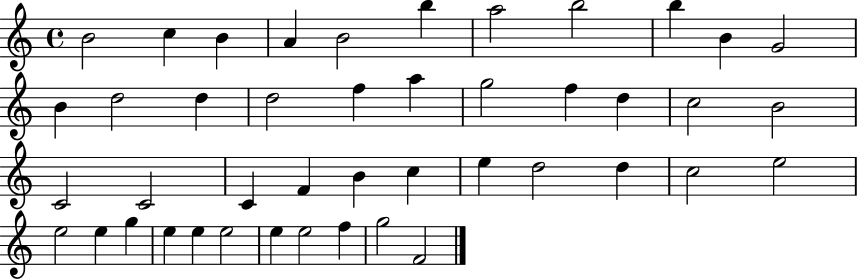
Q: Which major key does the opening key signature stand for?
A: C major